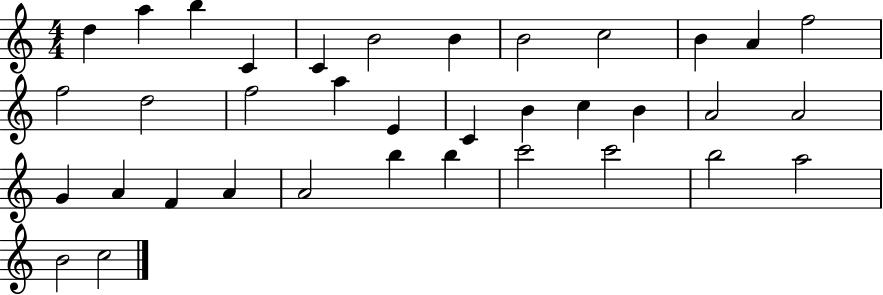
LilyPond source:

{
  \clef treble
  \numericTimeSignature
  \time 4/4
  \key c \major
  d''4 a''4 b''4 c'4 | c'4 b'2 b'4 | b'2 c''2 | b'4 a'4 f''2 | \break f''2 d''2 | f''2 a''4 e'4 | c'4 b'4 c''4 b'4 | a'2 a'2 | \break g'4 a'4 f'4 a'4 | a'2 b''4 b''4 | c'''2 c'''2 | b''2 a''2 | \break b'2 c''2 | \bar "|."
}